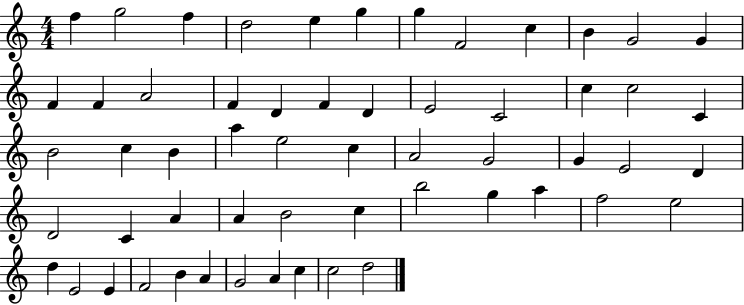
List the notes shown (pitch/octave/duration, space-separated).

F5/q G5/h F5/q D5/h E5/q G5/q G5/q F4/h C5/q B4/q G4/h G4/q F4/q F4/q A4/h F4/q D4/q F4/q D4/q E4/h C4/h C5/q C5/h C4/q B4/h C5/q B4/q A5/q E5/h C5/q A4/h G4/h G4/q E4/h D4/q D4/h C4/q A4/q A4/q B4/h C5/q B5/h G5/q A5/q F5/h E5/h D5/q E4/h E4/q F4/h B4/q A4/q G4/h A4/q C5/q C5/h D5/h